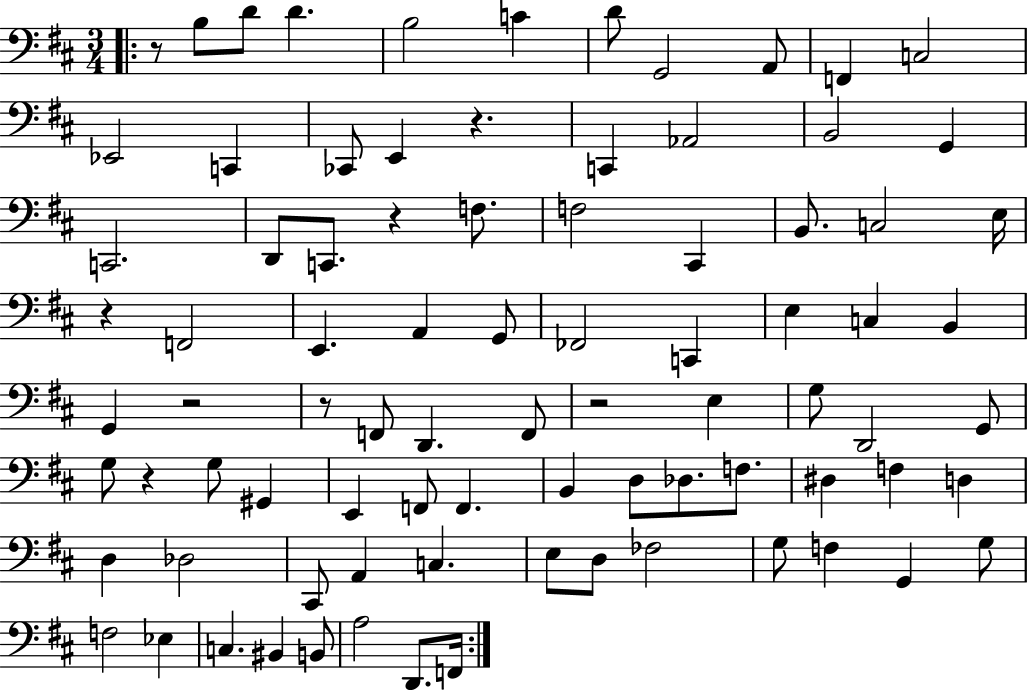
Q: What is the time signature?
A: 3/4